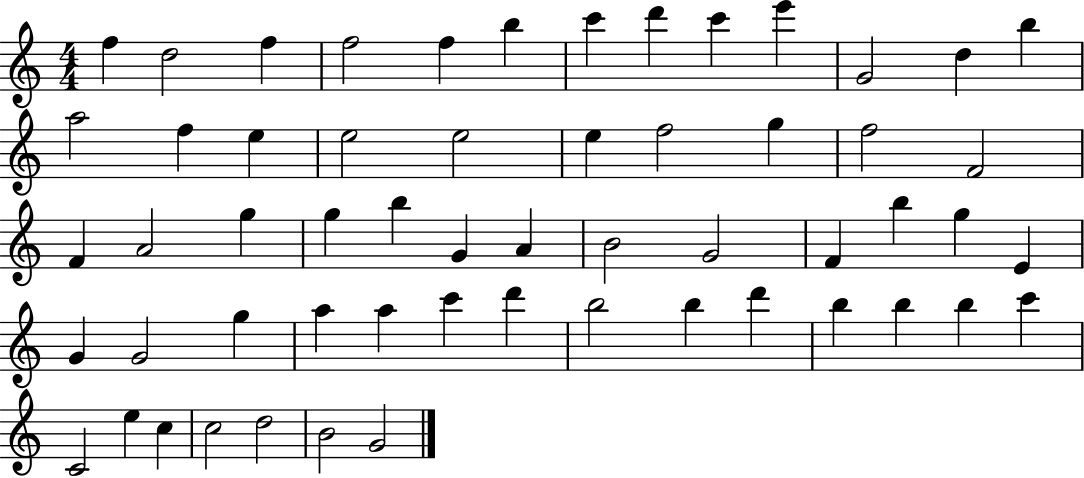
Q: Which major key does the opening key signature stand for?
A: C major